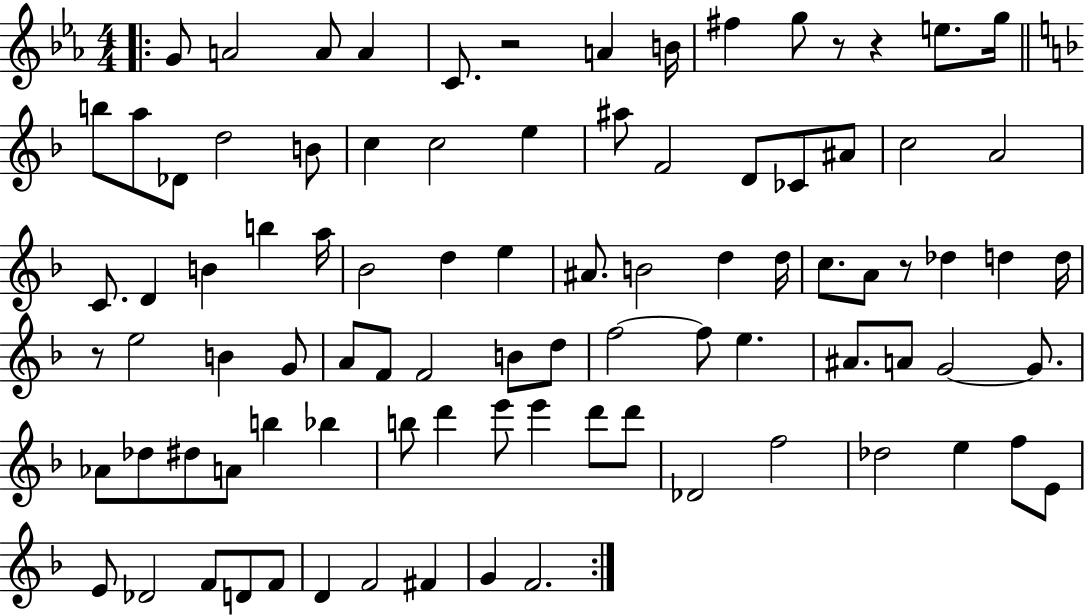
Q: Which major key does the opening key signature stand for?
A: Eb major